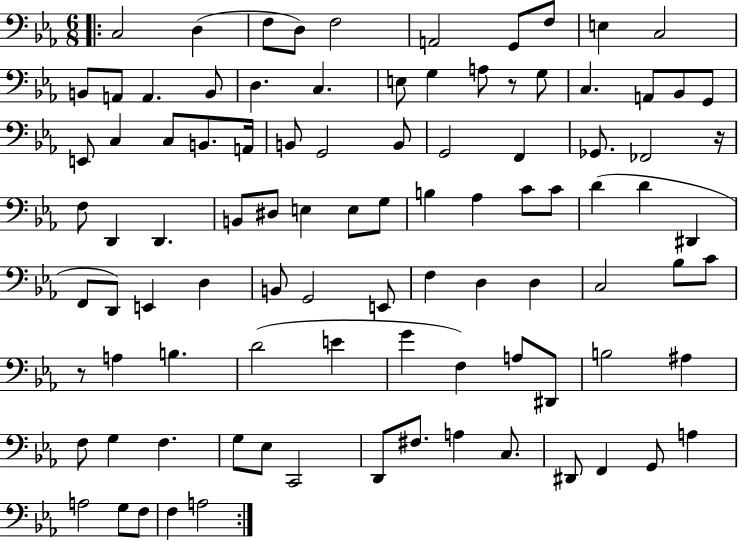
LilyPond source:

{
  \clef bass
  \numericTimeSignature
  \time 6/8
  \key ees \major
  \repeat volta 2 { \bar ".|:" c2 d4( | f8 d8) f2 | a,2 g,8 f8 | e4 c2 | \break b,8 a,8 a,4. b,8 | d4. c4. | e8 g4 a8 r8 g8 | c4. a,8 bes,8 g,8 | \break e,8 c4 c8 b,8. a,16 | b,8 g,2 b,8 | g,2 f,4 | ges,8. fes,2 r16 | \break f8 d,4 d,4. | b,8 dis8 e4 e8 g8 | b4 aes4 c'8 c'8 | d'4( d'4 dis,4 | \break f,8 d,8) e,4 d4 | b,8 g,2 e,8 | f4 d4 d4 | c2 bes8 c'8 | \break r8 a4 b4. | d'2( e'4 | g'4 f4) a8 dis,8 | b2 ais4 | \break f8 g4 f4. | g8 ees8 c,2 | d,8 fis8. a4 c8. | dis,8 f,4 g,8 a4 | \break a2 g8 f8 | f4 a2 | }
}